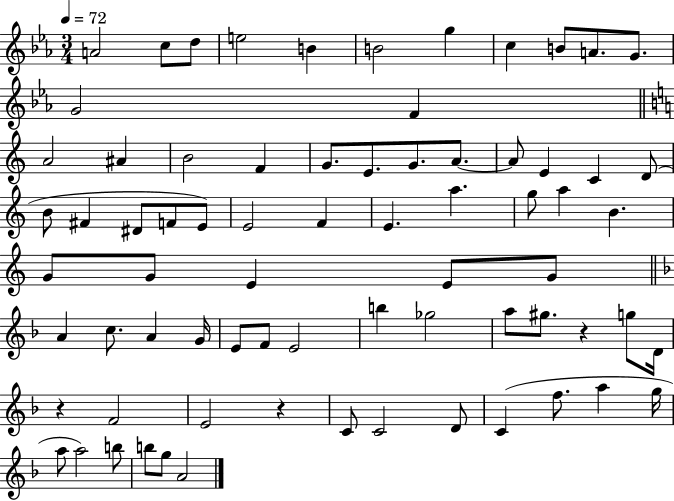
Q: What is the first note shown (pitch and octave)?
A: A4